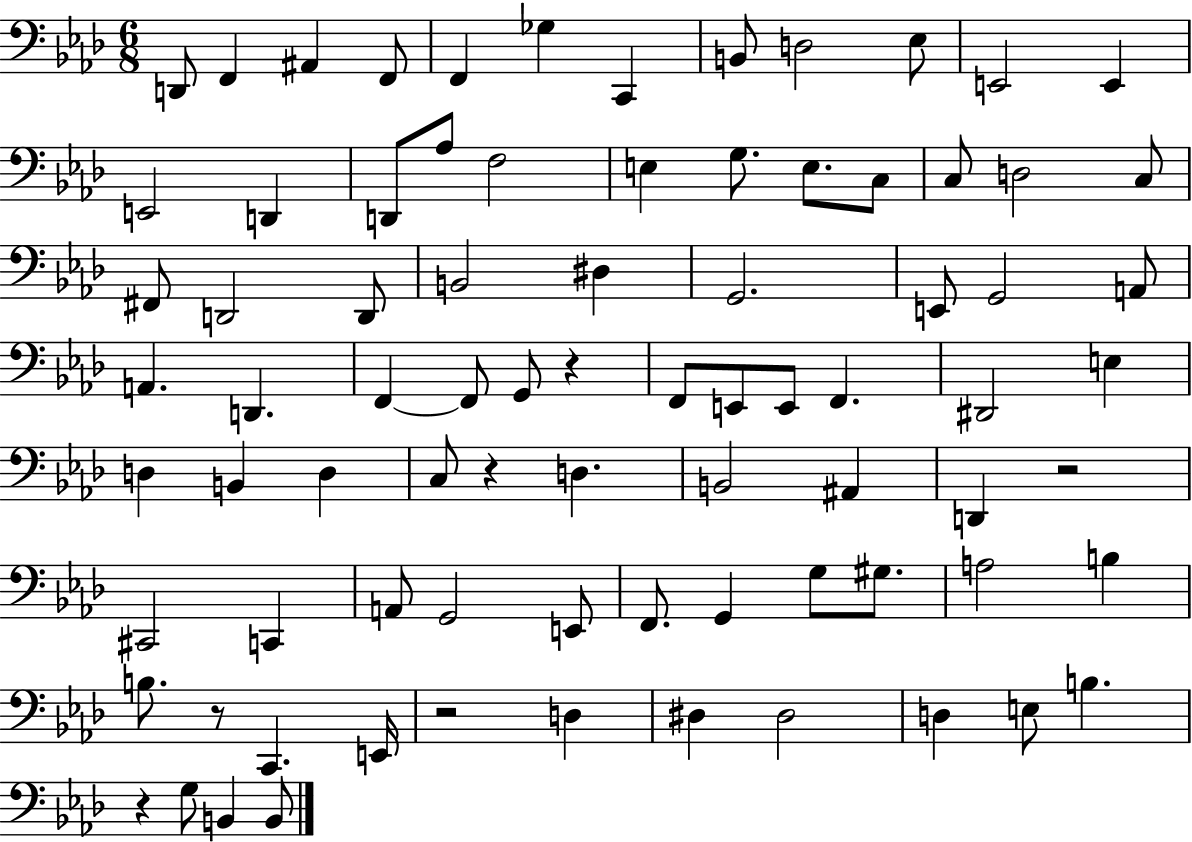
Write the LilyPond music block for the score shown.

{
  \clef bass
  \numericTimeSignature
  \time 6/8
  \key aes \major
  d,8 f,4 ais,4 f,8 | f,4 ges4 c,4 | b,8 d2 ees8 | e,2 e,4 | \break e,2 d,4 | d,8 aes8 f2 | e4 g8. e8. c8 | c8 d2 c8 | \break fis,8 d,2 d,8 | b,2 dis4 | g,2. | e,8 g,2 a,8 | \break a,4. d,4. | f,4~ f,8 g,8 r4 | f,8 e,8 e,8 f,4. | dis,2 e4 | \break d4 b,4 d4 | c8 r4 d4. | b,2 ais,4 | d,4 r2 | \break cis,2 c,4 | a,8 g,2 e,8 | f,8. g,4 g8 gis8. | a2 b4 | \break b8. r8 c,4. e,16 | r2 d4 | dis4 dis2 | d4 e8 b4. | \break r4 g8 b,4 b,8 | \bar "|."
}